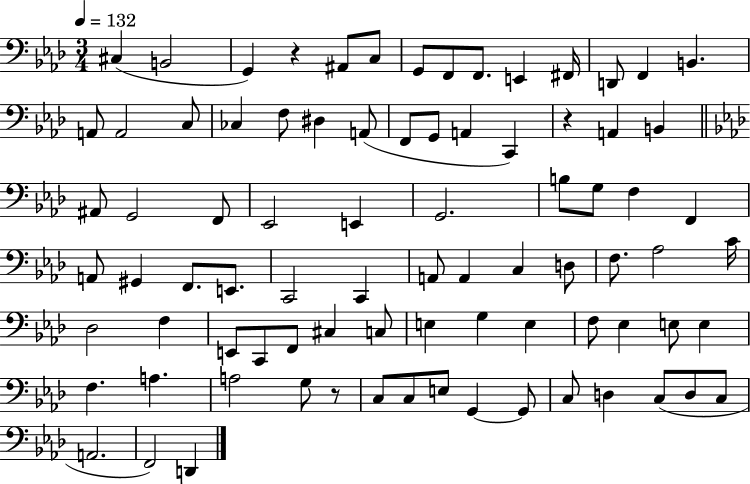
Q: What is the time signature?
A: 3/4